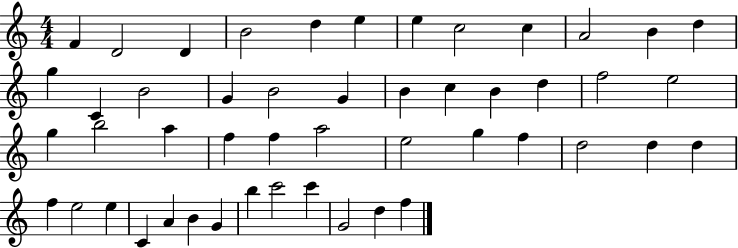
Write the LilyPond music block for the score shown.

{
  \clef treble
  \numericTimeSignature
  \time 4/4
  \key c \major
  f'4 d'2 d'4 | b'2 d''4 e''4 | e''4 c''2 c''4 | a'2 b'4 d''4 | \break g''4 c'4 b'2 | g'4 b'2 g'4 | b'4 c''4 b'4 d''4 | f''2 e''2 | \break g''4 b''2 a''4 | f''4 f''4 a''2 | e''2 g''4 f''4 | d''2 d''4 d''4 | \break f''4 e''2 e''4 | c'4 a'4 b'4 g'4 | b''4 c'''2 c'''4 | g'2 d''4 f''4 | \break \bar "|."
}